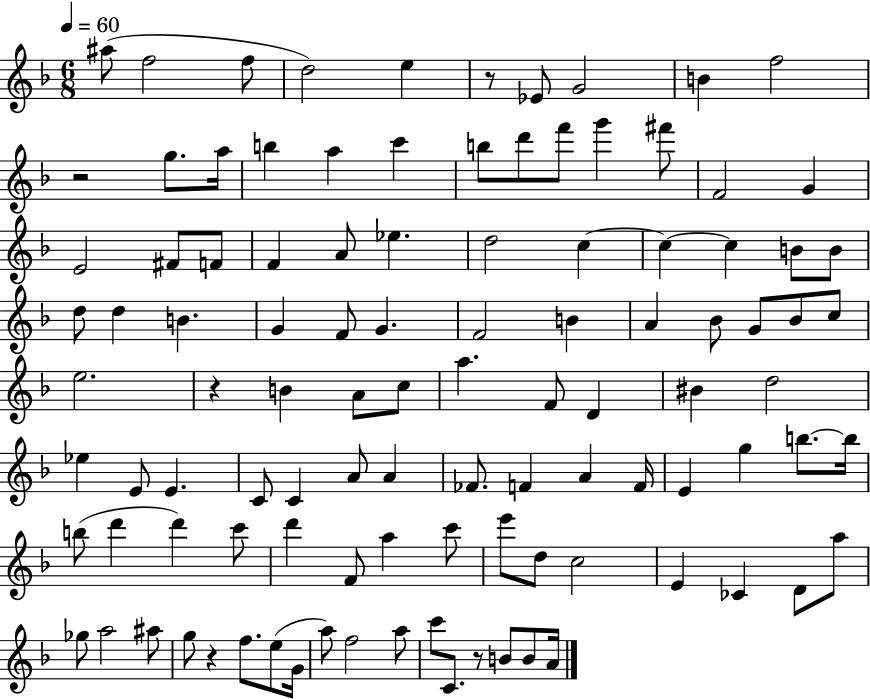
A#5/e F5/h F5/e D5/h E5/q R/e Eb4/e G4/h B4/q F5/h R/h G5/e. A5/s B5/q A5/q C6/q B5/e D6/e F6/e G6/q F#6/e F4/h G4/q E4/h F#4/e F4/e F4/q A4/e Eb5/q. D5/h C5/q C5/q C5/q B4/e B4/e D5/e D5/q B4/q. G4/q F4/e G4/q. F4/h B4/q A4/q Bb4/e G4/e Bb4/e C5/e E5/h. R/q B4/q A4/e C5/e A5/q. F4/e D4/q B#4/q D5/h Eb5/q E4/e E4/q. C4/e C4/q A4/e A4/q Fb4/e. F4/q A4/q F4/s E4/q G5/q B5/e. B5/s B5/e D6/q D6/q C6/e D6/q F4/e A5/q C6/e E6/e D5/e C5/h E4/q Cb4/q D4/e A5/e Gb5/e A5/h A#5/e G5/e R/q F5/e. E5/e G4/s A5/e F5/h A5/e C6/e C4/e. R/e B4/e B4/e A4/s